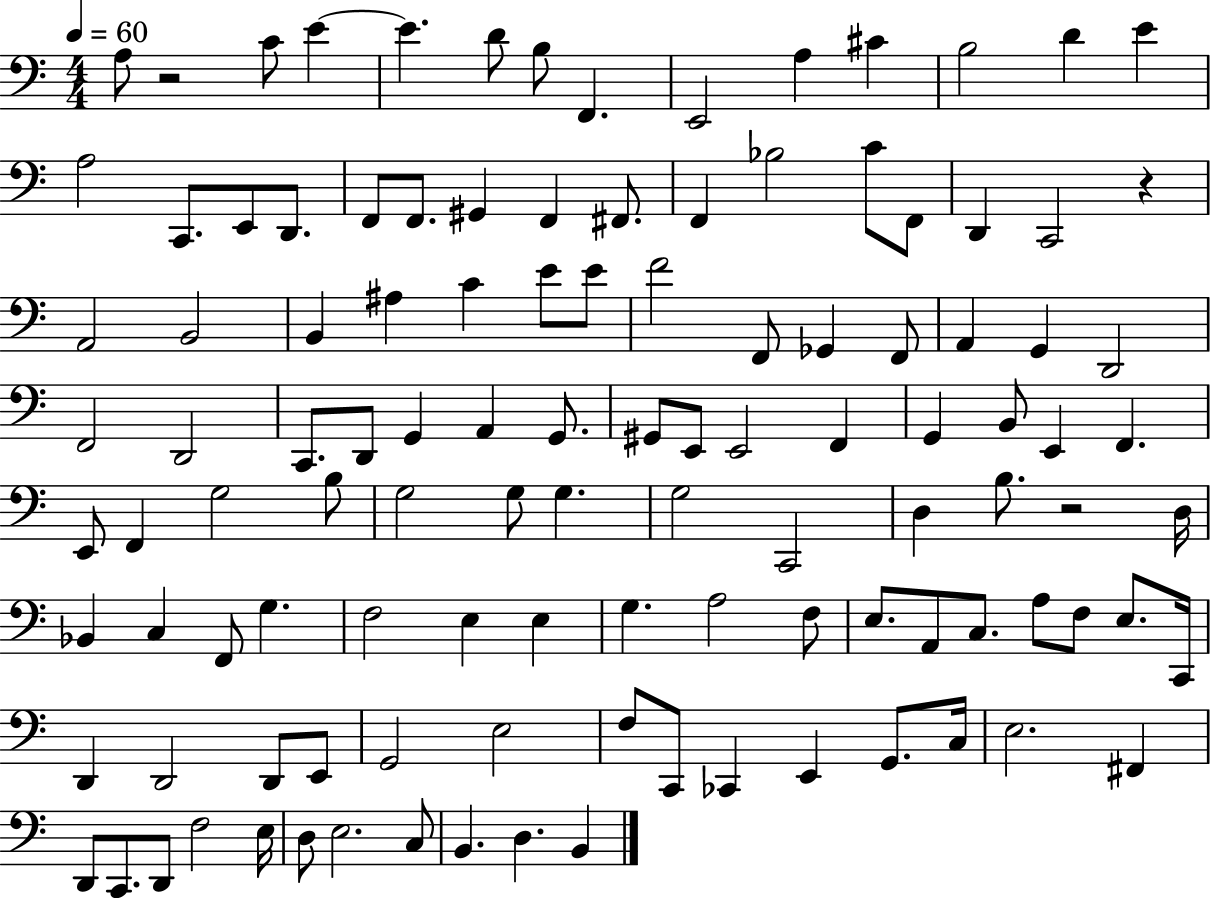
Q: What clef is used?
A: bass